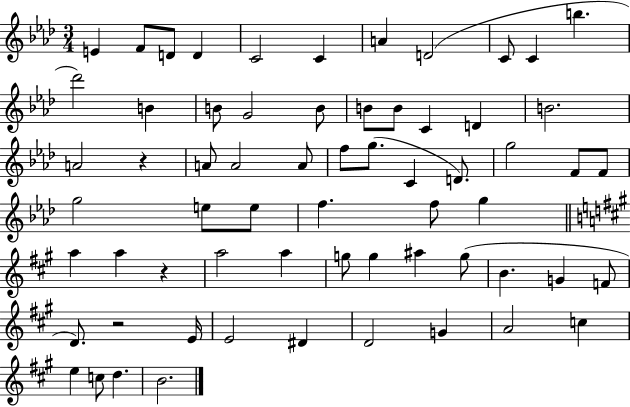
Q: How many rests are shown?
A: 3